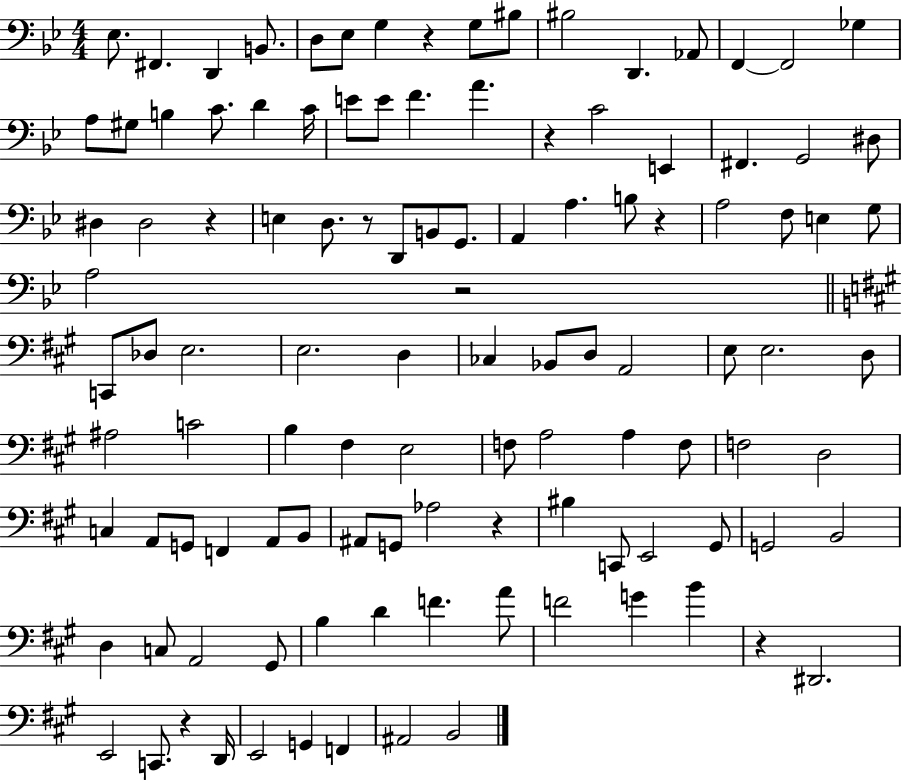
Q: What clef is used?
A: bass